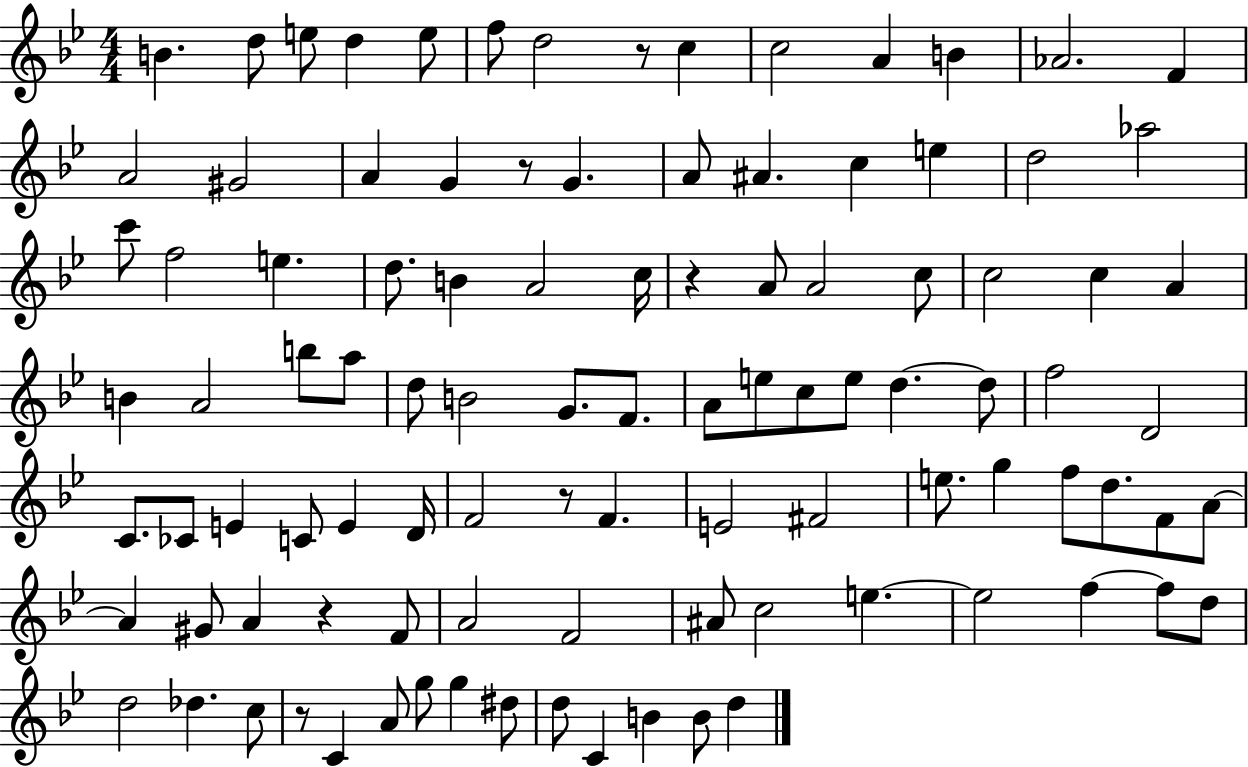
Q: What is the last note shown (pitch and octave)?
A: D5